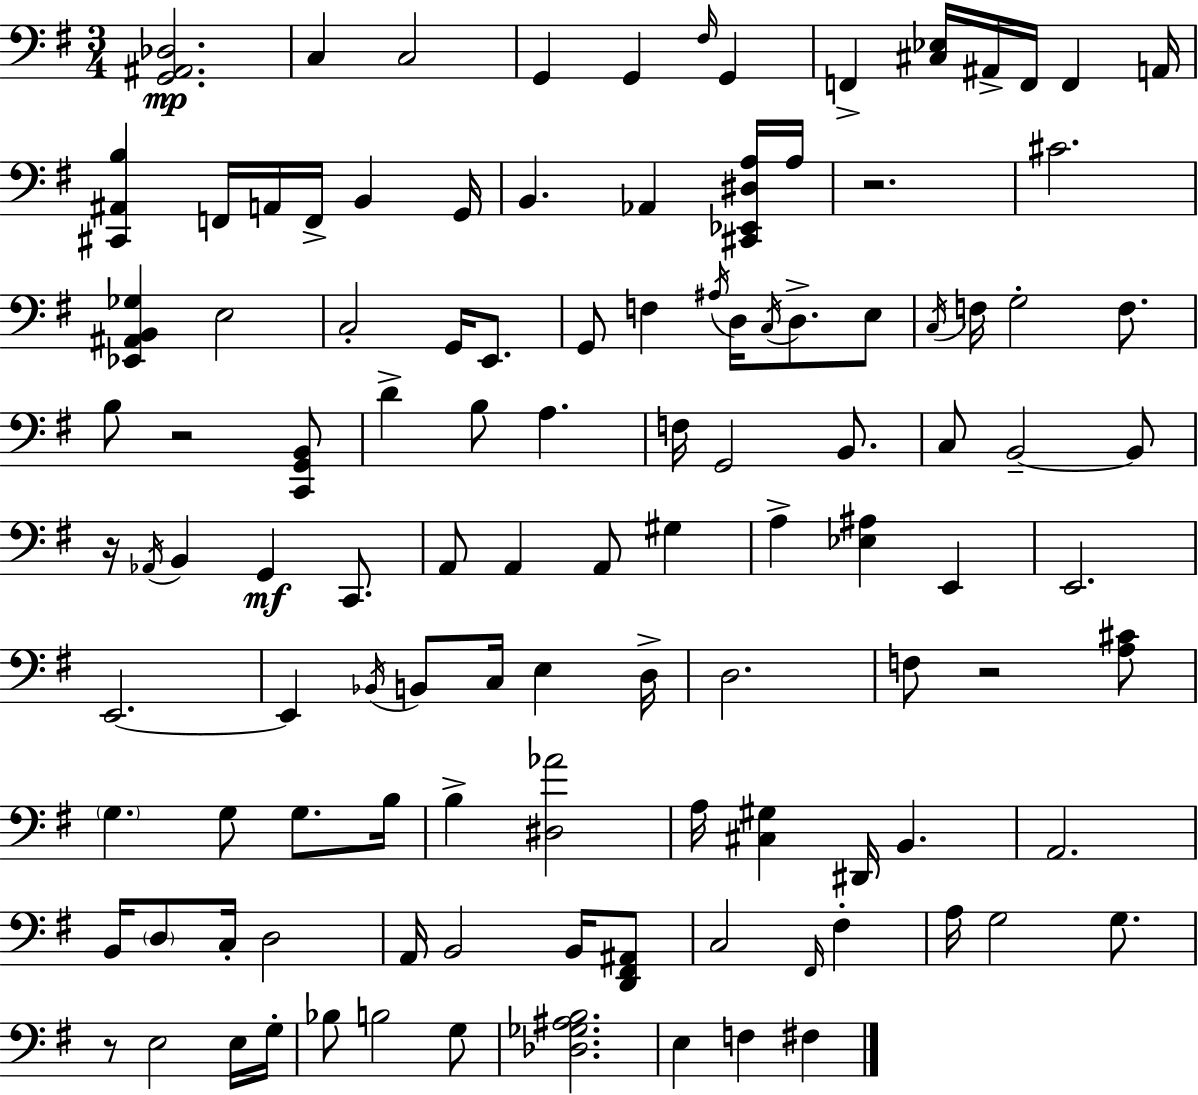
X:1
T:
M:3/4
L:1/8
K:G clef=bass
!mp![G,,^A,,_D,]6 | C,2 C,4 | G,,2 G,,2 {F,/2} G,,2 | !accent!=F,,2 [^C,_E,]/2 !accent!^A,,/2 =F,,/2 =F,,2 =A,,/2 |
[^C,,^A,,B,]2 =F,,/2 =A,,/2 !accent!=F,,/2 B,,2 G,,/2 | B,,3 _A,,2 [^C,,_E,,^D,=A,]/2 =A,/2 | z6 | ^C6 |
[_E,,^A,,B,,_G,]2 =E,4 | .C,4 G,,/2 E,,3/2 | G,, =F,2 {/^A,/2} D,/2 {/C,/2} !accent!D,3/2 E, | {/C,/2} =F,/2 .G,4 =F,3/2 |
B, z4 [C,,G,,B,,] | !accent!D2 B, A,3 | =F,/2 G,,4 B,,3/2 | C, !tenuto!B,,4- B,, |
z/2 {/_A,,/2} B,,2 !mf!G,,2 C,,3/2 | A,, A,,2 A,, ^G,2 | !accent!A,2 [_E,^A,]2 =E,,2 | E,,6 |
E,,6- | E,,2 {/_B,,/2} =B,, C,/2 E,2 !accent!D,/2 | D,6 | =F, z4 [A,^C] |
G,3 G, G,3/2 B,/2 | !accent!B,2 [^D,_A]4 | A,/2 [^C,^G,]2 ^D,,/2 B,,3 | A,,6 |
B,,/2 D, .C,/2 D,4 | A,,/2 B,,4 B,,/2 [D,,F,,^A,,] | C,4 {F,,/2} .F,2 | A,/2 G,4 G,3/2 |
z E,4 E,/2 .G,/2 | _B, =B,4 G, | [_D,_G,^A,B,]6 | E,2 =F,2 ^F,2 |]